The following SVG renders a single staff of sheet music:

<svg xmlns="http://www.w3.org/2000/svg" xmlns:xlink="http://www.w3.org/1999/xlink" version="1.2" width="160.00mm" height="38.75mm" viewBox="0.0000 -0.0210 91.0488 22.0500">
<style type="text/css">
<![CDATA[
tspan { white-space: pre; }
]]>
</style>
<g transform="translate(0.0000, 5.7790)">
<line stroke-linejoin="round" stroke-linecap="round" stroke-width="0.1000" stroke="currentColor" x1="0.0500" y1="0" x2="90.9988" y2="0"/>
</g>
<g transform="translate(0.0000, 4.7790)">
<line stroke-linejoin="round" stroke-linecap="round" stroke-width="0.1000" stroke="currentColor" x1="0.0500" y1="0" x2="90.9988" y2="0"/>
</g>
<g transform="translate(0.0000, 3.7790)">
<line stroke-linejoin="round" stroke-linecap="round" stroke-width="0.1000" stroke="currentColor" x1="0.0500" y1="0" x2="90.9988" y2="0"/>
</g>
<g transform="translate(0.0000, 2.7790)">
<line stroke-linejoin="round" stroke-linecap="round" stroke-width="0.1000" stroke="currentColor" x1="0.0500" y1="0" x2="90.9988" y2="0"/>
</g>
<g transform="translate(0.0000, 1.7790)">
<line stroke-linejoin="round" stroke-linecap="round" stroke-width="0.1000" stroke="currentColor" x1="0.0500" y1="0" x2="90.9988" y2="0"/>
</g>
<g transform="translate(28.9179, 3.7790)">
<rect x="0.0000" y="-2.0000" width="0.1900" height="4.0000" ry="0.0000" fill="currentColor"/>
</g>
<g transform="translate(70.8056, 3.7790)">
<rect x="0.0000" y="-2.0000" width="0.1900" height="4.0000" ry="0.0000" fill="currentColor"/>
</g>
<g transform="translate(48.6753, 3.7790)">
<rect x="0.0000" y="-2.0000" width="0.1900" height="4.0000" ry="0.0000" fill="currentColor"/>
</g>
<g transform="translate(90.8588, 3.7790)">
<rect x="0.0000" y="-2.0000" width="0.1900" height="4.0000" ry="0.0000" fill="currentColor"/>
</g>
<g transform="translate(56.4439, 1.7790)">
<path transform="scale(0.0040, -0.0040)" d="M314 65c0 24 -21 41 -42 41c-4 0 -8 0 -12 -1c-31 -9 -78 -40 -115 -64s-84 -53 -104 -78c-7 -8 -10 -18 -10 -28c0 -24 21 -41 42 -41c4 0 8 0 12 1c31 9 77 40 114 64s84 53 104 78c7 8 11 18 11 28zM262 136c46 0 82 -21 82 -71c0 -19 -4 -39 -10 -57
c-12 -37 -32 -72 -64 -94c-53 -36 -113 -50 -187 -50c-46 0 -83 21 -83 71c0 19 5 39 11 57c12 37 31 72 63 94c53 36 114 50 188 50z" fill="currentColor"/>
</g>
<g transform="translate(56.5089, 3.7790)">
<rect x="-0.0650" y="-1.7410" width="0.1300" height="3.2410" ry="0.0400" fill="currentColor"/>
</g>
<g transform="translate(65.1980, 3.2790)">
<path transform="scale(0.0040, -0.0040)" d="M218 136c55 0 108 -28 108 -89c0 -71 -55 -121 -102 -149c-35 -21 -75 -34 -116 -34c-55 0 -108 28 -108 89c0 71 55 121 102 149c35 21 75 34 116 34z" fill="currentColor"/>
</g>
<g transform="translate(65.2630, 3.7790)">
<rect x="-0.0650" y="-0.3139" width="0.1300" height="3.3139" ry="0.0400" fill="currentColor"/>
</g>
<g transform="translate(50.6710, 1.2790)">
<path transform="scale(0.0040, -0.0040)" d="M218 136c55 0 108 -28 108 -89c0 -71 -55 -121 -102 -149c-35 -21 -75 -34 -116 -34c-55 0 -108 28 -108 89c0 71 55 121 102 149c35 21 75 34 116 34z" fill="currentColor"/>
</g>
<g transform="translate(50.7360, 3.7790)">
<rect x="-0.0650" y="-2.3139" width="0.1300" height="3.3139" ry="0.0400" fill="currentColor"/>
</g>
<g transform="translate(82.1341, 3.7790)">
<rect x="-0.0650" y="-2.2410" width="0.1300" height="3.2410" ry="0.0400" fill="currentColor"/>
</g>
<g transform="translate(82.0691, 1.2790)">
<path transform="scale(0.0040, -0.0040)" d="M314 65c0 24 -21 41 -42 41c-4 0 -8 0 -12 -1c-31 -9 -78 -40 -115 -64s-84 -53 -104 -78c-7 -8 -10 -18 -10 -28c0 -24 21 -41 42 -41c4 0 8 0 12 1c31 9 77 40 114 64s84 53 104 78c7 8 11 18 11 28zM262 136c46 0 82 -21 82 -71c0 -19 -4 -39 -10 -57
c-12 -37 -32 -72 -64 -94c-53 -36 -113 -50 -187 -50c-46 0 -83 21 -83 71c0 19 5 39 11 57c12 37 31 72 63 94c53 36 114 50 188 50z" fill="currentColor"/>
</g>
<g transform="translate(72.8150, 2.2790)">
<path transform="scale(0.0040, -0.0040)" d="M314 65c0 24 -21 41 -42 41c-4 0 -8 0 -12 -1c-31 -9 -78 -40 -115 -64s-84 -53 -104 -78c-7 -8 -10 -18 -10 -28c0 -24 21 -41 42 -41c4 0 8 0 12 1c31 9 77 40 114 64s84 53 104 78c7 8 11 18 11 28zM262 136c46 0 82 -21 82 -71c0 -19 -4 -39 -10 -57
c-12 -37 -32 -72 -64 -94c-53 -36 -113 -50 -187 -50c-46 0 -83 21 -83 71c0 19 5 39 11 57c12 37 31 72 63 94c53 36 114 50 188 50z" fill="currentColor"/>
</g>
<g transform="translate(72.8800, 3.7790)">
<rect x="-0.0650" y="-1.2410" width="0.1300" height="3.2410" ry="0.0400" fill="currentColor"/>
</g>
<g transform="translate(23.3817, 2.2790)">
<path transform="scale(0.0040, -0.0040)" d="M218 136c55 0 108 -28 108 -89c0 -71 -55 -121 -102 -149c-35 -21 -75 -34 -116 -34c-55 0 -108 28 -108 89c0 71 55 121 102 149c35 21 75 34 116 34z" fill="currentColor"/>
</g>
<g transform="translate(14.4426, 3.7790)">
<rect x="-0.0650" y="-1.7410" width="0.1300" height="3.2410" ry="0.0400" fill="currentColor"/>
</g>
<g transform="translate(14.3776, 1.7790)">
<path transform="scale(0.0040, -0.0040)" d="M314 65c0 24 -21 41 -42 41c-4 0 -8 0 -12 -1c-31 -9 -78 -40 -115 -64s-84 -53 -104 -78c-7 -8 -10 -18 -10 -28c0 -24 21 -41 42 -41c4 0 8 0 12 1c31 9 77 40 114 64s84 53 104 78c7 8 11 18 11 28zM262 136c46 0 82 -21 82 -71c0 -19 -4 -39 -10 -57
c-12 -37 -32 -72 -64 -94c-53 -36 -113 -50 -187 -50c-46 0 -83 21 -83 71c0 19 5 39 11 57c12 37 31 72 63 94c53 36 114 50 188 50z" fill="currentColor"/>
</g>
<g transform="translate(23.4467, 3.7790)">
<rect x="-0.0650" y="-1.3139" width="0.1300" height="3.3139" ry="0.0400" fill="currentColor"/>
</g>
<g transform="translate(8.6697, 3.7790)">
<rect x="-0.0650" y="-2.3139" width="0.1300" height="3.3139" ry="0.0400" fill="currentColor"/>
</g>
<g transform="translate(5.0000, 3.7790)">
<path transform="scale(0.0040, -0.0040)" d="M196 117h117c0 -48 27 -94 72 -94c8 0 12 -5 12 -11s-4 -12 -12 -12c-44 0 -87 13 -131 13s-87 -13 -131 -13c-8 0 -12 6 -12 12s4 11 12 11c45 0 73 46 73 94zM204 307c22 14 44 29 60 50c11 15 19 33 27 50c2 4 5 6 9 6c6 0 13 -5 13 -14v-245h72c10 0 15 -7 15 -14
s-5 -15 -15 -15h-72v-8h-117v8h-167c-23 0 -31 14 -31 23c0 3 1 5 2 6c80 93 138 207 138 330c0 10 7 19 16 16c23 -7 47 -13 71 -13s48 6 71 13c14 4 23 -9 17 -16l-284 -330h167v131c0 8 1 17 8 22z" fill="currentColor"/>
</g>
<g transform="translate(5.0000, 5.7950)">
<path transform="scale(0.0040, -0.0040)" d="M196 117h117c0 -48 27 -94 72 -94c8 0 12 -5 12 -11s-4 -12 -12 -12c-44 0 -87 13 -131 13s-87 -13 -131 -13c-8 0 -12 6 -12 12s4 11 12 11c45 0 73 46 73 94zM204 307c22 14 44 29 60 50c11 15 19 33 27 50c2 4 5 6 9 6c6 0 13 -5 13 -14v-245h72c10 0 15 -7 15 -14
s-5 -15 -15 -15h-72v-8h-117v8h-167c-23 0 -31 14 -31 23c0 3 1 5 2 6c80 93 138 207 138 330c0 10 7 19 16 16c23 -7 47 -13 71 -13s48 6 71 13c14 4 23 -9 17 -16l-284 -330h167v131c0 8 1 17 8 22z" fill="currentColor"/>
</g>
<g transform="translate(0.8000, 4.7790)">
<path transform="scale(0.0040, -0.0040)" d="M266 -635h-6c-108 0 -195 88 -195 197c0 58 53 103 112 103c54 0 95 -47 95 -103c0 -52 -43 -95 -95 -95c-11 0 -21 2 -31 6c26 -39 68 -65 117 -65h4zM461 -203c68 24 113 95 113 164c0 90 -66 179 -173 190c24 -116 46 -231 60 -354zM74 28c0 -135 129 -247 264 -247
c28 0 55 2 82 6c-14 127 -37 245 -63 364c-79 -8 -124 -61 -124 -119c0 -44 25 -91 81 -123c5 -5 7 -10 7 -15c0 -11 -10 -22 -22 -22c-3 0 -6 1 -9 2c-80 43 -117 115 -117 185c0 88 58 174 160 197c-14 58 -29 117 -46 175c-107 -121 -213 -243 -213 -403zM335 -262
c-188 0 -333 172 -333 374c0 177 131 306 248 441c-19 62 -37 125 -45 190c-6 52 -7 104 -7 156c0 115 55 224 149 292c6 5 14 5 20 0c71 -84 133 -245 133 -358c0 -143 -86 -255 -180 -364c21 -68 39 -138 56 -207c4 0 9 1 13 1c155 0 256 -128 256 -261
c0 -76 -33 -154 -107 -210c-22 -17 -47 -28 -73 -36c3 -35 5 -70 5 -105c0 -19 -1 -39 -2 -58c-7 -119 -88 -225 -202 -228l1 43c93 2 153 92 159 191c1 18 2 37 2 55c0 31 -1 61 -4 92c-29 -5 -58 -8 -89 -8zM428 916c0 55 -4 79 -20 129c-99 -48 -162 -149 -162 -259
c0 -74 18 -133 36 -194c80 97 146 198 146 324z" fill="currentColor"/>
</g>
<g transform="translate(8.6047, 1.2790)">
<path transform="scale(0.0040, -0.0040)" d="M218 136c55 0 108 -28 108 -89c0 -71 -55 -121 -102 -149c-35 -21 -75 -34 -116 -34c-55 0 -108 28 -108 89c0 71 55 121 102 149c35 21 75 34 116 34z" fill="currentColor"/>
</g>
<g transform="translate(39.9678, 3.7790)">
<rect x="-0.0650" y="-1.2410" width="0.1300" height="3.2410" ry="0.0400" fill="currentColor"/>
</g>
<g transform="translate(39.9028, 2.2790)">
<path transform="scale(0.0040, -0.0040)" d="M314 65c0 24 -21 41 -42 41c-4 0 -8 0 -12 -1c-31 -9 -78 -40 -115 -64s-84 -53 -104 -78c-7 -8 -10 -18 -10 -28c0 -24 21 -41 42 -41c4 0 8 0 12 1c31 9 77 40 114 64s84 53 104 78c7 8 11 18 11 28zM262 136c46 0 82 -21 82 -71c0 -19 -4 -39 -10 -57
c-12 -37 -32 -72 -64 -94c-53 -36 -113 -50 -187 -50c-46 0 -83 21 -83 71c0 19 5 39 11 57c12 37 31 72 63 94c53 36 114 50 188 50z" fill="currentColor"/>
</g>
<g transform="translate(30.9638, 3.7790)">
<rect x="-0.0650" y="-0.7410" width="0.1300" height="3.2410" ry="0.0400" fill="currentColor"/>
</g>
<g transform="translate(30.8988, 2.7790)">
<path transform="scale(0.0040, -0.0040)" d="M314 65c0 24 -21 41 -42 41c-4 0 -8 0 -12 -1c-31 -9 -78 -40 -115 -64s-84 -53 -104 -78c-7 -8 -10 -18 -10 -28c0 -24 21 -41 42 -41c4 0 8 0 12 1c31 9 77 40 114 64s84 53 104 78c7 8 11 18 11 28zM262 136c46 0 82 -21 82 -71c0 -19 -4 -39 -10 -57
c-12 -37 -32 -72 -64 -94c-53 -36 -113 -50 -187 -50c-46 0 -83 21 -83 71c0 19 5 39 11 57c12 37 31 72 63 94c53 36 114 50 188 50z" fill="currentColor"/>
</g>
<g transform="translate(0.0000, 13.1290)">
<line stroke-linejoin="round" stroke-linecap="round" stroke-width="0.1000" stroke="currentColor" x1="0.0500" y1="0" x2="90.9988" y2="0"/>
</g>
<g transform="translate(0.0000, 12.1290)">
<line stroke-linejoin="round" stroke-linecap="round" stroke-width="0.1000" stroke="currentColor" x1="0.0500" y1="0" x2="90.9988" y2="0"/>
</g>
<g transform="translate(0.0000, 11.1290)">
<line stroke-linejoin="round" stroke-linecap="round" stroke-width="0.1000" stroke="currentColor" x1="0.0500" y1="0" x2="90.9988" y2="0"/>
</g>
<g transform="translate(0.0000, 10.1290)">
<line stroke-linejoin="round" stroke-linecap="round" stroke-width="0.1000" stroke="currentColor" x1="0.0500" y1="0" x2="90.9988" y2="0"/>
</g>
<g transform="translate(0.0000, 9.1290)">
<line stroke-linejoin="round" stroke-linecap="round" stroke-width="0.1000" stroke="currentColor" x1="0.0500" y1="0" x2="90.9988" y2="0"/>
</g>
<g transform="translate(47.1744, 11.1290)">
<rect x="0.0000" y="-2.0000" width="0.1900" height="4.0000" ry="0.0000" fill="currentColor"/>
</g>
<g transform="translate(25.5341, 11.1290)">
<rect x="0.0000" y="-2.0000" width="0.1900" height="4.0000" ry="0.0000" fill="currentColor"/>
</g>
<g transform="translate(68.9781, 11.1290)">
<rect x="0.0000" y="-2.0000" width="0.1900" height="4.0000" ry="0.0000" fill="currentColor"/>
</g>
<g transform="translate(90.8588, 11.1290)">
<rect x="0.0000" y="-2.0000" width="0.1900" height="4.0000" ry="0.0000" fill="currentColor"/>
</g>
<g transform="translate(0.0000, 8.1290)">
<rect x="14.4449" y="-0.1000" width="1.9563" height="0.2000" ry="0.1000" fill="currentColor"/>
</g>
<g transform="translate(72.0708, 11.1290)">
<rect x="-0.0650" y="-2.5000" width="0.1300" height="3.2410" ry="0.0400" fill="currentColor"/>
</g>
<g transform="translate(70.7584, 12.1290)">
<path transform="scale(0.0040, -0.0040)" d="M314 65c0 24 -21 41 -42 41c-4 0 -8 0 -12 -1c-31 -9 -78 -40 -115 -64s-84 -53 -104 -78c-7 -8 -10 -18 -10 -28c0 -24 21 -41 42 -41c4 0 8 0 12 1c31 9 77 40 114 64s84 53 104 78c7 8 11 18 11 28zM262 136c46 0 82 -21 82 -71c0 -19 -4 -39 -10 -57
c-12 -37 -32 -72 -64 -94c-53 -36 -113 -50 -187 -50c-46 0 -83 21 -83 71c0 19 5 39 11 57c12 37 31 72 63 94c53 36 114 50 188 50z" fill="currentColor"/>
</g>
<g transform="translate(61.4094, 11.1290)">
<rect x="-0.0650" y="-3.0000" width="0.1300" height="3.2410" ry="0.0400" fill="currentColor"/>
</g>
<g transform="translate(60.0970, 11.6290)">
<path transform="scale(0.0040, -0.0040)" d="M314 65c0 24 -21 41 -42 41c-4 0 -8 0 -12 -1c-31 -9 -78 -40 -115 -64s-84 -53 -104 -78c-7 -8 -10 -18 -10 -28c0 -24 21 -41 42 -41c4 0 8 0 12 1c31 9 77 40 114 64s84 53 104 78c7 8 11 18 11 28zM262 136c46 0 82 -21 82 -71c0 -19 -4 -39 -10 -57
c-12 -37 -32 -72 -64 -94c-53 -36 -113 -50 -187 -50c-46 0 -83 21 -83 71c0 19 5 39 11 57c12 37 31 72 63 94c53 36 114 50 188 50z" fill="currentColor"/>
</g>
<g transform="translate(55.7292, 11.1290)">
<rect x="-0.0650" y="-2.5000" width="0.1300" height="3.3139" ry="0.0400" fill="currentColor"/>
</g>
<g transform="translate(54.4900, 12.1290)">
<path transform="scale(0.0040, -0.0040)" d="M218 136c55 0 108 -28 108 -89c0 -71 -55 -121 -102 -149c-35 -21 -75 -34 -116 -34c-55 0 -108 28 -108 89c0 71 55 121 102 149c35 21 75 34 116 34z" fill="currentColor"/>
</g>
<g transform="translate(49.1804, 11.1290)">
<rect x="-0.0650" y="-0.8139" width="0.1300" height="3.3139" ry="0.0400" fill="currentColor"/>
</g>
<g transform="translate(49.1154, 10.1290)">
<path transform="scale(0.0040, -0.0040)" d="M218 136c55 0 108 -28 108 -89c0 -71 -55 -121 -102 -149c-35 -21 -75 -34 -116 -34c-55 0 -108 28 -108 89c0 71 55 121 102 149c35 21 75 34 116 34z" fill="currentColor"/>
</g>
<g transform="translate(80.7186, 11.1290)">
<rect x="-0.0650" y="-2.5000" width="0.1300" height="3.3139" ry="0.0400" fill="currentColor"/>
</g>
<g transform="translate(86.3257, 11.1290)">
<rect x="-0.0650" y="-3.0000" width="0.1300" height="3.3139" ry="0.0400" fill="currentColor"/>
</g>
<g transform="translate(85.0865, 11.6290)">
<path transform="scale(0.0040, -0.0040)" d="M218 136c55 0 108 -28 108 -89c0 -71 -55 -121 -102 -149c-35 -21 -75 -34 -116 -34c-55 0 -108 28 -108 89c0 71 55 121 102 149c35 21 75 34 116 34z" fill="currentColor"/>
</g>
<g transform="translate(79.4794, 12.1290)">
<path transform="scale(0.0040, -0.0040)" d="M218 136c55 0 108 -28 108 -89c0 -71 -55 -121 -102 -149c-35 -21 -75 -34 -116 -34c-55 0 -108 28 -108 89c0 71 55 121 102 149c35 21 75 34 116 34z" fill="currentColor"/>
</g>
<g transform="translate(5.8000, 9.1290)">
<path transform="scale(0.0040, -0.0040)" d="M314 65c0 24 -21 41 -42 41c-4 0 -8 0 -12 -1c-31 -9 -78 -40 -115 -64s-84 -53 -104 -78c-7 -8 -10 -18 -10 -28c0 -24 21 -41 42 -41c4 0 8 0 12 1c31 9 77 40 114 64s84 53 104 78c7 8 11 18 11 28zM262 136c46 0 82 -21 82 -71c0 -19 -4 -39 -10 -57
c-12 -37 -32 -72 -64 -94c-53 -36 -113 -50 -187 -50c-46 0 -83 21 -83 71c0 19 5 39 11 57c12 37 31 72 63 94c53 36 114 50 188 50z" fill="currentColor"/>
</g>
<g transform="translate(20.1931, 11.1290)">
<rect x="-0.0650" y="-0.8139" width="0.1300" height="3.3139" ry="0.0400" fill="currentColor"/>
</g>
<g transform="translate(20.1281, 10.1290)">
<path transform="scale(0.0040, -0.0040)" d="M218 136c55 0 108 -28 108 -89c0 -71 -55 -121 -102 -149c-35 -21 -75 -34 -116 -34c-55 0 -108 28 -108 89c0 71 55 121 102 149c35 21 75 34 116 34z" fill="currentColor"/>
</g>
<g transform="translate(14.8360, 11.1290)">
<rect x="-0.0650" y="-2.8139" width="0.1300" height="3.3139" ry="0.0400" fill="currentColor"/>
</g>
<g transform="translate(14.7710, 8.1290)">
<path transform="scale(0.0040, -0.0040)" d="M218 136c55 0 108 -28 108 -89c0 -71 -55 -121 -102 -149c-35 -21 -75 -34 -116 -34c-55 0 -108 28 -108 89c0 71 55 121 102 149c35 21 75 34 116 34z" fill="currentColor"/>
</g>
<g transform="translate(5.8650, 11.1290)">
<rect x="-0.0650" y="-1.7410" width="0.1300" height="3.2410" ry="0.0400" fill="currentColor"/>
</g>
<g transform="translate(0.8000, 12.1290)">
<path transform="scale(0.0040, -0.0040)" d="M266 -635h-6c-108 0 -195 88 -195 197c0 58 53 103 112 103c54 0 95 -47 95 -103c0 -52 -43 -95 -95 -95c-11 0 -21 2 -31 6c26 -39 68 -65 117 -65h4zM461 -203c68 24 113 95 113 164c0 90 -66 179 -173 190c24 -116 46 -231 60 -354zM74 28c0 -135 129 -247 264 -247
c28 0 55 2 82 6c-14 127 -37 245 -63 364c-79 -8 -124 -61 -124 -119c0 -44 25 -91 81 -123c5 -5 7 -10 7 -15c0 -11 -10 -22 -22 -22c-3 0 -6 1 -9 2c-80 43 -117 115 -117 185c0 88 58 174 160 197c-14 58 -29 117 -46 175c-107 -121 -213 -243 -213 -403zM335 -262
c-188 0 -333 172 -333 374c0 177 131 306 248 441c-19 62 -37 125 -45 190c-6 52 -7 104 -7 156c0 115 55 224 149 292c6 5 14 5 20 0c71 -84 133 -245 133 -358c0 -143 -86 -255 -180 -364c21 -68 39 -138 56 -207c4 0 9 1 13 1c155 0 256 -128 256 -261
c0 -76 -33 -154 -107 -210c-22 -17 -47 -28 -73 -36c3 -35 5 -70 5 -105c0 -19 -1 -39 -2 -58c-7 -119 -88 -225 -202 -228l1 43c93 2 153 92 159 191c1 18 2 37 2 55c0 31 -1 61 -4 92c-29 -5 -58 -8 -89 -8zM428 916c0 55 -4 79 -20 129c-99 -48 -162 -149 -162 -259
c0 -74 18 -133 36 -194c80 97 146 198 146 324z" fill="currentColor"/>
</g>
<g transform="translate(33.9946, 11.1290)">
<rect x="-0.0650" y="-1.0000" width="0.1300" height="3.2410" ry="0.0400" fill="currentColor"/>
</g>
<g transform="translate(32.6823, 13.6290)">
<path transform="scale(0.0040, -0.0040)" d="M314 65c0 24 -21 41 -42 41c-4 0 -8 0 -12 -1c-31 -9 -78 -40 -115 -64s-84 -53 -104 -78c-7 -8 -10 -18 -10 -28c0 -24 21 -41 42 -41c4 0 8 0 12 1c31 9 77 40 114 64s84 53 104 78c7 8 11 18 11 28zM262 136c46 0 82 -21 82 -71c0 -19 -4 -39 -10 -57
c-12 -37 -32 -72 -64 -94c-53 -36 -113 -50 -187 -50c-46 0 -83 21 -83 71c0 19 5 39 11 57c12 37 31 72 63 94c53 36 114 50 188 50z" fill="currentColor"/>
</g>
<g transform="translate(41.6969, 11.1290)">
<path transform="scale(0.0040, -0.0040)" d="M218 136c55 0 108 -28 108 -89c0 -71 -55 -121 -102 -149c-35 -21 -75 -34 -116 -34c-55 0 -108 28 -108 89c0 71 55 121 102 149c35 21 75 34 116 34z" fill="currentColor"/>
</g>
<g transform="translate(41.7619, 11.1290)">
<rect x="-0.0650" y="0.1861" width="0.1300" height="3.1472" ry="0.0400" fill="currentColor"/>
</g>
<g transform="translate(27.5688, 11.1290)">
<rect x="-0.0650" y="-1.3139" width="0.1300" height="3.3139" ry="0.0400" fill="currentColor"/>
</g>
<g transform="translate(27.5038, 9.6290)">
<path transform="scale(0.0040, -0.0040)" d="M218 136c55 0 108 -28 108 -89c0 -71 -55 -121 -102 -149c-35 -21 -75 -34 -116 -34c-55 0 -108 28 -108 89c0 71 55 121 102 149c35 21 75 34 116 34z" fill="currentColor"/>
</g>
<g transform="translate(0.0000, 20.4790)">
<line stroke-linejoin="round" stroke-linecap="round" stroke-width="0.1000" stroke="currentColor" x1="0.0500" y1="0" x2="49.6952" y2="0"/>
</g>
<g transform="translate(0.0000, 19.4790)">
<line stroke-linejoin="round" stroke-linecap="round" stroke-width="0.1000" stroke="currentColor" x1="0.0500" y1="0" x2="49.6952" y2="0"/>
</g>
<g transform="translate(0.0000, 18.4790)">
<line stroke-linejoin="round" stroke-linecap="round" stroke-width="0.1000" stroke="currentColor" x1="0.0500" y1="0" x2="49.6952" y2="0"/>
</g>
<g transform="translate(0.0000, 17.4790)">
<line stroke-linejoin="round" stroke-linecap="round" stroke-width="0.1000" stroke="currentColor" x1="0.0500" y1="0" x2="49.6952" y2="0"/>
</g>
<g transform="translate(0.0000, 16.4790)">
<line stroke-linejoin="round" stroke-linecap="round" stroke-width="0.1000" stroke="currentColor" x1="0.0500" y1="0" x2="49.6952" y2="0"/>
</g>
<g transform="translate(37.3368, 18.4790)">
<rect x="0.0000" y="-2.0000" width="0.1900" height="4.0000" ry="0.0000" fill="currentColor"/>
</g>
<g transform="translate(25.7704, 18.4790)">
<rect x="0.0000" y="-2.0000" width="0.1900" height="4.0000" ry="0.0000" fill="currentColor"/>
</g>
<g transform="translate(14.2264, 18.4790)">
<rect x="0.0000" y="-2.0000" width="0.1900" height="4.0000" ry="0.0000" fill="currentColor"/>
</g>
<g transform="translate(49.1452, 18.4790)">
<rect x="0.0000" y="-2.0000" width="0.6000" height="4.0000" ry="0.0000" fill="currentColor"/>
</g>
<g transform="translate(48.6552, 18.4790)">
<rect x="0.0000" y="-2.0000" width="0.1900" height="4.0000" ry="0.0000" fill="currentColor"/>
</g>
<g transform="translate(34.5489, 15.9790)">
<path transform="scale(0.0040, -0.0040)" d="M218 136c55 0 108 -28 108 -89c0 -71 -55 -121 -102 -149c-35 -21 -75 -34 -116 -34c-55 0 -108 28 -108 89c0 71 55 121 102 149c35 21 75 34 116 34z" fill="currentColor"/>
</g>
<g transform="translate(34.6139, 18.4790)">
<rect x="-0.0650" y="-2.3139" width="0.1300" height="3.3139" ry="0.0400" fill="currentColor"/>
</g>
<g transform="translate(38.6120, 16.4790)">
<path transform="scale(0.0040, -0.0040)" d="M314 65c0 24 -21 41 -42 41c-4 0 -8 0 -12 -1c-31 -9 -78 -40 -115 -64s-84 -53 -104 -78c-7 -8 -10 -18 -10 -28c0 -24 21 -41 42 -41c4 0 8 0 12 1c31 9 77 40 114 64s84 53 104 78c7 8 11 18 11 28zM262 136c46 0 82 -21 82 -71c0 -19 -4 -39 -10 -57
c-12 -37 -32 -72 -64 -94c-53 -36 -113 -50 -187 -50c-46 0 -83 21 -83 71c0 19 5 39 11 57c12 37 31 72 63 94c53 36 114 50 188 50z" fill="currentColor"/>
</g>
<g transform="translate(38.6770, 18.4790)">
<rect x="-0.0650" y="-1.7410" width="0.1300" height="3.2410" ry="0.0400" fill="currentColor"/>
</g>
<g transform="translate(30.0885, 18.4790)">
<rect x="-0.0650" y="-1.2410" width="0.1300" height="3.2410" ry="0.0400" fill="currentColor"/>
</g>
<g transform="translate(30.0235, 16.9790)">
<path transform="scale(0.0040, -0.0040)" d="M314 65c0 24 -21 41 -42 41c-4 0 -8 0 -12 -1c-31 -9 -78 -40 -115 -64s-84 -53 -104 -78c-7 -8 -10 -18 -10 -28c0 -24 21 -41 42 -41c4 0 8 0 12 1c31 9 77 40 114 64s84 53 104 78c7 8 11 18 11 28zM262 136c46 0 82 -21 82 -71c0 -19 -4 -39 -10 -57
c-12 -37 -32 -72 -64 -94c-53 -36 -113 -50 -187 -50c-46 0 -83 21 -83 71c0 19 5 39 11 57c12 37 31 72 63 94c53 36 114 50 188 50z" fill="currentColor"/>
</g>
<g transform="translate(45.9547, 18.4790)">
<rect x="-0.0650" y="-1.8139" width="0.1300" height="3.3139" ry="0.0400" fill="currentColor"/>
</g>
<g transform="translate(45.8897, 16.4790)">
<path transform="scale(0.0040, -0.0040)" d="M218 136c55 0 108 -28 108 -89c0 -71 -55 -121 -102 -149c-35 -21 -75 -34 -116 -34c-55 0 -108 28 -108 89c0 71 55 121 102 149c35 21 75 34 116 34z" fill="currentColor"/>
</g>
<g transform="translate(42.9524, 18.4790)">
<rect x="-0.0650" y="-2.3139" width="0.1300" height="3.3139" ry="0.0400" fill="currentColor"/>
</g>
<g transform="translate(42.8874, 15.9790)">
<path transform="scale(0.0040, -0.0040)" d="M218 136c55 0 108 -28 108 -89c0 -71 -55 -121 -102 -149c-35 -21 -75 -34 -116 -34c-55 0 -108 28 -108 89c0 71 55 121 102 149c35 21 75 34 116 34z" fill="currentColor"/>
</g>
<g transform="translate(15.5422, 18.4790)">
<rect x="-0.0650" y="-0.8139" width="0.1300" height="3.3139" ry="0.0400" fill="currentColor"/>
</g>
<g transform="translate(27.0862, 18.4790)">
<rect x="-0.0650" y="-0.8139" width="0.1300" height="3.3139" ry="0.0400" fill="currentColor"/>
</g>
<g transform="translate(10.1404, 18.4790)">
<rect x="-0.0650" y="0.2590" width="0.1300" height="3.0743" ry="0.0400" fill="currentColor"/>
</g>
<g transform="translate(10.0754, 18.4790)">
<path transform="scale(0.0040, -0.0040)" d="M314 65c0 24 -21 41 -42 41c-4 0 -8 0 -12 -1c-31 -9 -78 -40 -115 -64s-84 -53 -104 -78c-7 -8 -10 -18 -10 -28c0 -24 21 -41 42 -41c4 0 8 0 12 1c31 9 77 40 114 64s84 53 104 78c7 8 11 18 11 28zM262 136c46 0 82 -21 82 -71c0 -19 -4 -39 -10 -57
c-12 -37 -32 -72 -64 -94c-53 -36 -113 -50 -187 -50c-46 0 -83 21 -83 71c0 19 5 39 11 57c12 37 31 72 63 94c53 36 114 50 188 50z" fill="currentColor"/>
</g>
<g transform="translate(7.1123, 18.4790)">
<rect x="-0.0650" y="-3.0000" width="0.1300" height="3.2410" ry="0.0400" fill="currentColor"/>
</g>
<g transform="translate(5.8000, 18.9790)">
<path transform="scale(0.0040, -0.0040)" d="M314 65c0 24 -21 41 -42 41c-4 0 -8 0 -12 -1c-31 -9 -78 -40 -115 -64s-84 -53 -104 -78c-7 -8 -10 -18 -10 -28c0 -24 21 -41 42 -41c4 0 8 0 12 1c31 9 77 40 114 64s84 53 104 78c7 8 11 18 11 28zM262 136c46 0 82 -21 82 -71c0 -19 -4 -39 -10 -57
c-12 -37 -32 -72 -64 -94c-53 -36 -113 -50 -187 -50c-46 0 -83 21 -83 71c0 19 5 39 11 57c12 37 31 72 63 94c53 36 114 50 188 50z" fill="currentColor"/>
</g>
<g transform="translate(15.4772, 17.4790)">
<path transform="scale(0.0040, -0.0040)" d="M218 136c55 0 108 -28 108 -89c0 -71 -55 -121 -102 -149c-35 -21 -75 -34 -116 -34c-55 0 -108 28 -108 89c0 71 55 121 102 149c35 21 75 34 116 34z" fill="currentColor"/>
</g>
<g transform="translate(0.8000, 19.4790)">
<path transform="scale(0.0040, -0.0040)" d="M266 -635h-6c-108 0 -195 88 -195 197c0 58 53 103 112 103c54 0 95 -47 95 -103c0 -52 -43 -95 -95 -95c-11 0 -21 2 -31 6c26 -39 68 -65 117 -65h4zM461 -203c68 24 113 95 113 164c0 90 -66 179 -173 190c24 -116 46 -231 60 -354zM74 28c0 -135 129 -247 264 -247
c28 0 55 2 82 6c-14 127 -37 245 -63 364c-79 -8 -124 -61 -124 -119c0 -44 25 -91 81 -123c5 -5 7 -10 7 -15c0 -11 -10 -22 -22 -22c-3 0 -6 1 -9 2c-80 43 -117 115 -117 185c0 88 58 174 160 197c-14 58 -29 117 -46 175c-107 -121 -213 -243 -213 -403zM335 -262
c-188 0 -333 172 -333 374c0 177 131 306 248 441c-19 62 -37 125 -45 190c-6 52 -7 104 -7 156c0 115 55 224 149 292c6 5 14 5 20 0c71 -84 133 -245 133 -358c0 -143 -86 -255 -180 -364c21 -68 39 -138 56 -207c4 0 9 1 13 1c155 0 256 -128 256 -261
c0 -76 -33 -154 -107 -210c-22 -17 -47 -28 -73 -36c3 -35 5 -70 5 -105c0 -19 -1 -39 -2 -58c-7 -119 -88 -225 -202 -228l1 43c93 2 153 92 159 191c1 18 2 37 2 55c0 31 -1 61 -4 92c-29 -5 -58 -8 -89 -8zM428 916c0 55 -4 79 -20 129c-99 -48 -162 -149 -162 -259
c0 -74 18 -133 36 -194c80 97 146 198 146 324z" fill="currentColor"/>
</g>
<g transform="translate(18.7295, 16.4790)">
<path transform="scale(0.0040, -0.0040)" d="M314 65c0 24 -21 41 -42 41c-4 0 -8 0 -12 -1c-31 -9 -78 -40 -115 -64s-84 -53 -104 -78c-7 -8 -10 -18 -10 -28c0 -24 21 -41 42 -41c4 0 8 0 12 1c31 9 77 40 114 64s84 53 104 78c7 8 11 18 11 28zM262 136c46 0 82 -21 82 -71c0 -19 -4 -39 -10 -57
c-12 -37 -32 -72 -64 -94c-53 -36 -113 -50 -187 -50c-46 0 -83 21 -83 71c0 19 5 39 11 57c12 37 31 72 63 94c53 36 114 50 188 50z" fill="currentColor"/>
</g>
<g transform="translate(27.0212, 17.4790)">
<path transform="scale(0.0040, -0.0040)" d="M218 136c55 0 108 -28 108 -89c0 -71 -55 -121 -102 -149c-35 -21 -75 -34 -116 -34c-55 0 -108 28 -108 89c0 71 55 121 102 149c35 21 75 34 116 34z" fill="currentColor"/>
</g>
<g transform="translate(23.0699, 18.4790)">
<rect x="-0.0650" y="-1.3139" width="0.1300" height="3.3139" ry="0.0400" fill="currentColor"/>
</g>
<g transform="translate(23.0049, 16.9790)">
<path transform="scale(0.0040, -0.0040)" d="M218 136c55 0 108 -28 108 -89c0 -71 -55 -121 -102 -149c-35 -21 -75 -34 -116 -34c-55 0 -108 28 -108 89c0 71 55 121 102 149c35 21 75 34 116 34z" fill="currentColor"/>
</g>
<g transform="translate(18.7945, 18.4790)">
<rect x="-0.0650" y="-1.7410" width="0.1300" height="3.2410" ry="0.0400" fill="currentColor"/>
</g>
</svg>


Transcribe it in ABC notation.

X:1
T:
M:4/4
L:1/8
K:C
g2 f4 e2 | d4 e4 | g2 f4 c2 | e4 g4 |
f4 a2 d2 | e2 D4 B2 | d2 G2 A4 | G4 G2 A2 |
A4 B4 | d2 f4 e2 | d2 e4 g2 | f4 g2 f2 |]